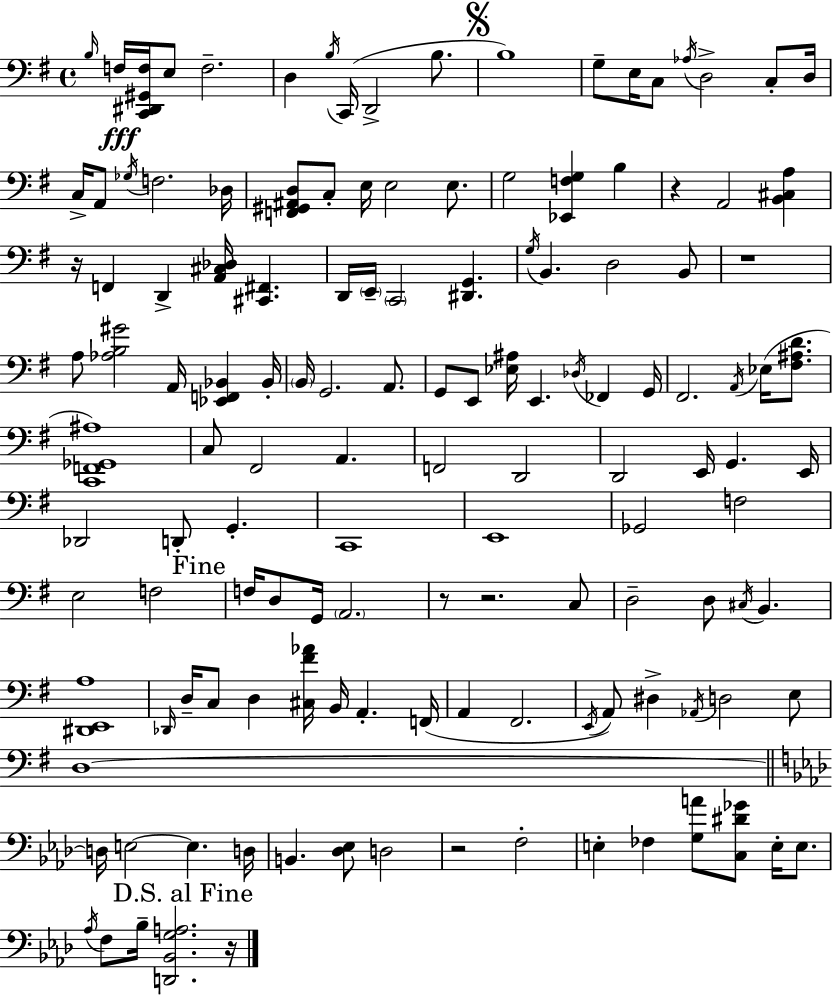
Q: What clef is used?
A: bass